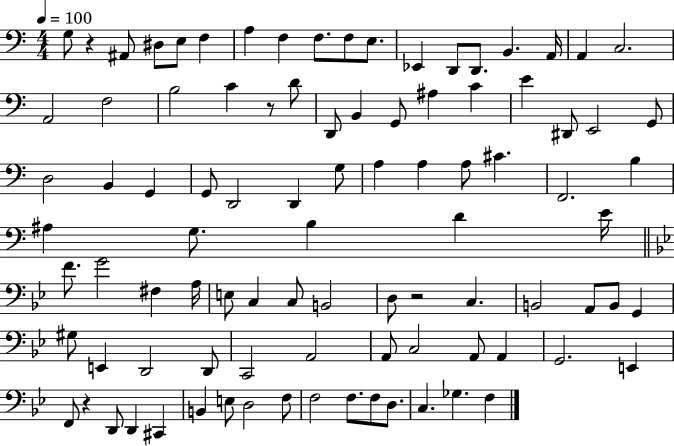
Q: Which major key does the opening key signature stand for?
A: C major